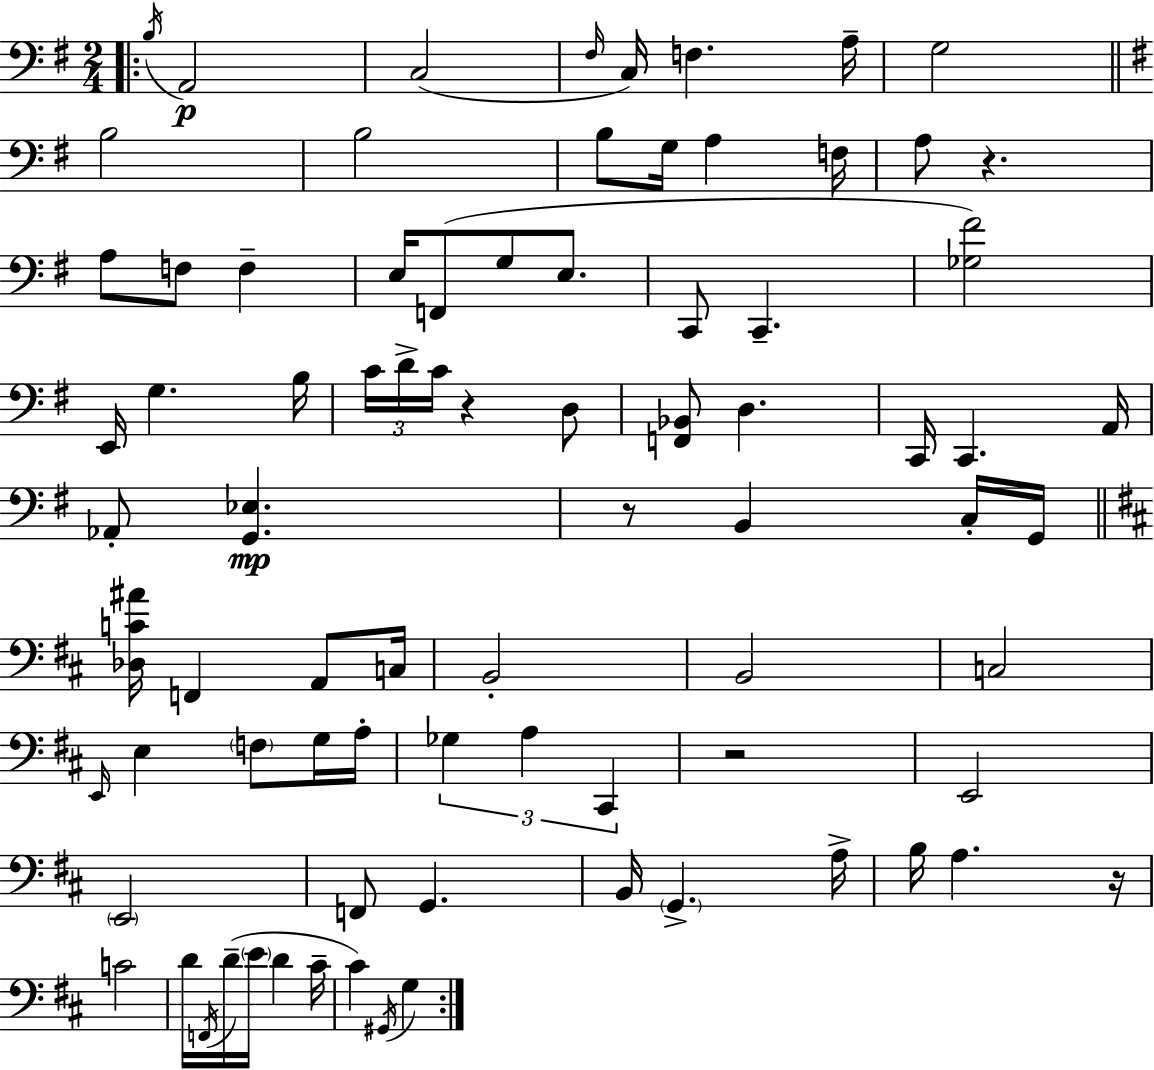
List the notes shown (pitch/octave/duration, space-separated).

{B3/s} A2/h C3/h {F#3/s} C3/s F3/q. A3/s G3/h B3/h B3/h B3/e G3/s A3/q F3/s A3/e R/q. A3/e F3/e F3/q E3/s F2/e G3/e E3/e. C2/e C2/q. [Gb3,F#4]/h E2/s G3/q. B3/s 3(C4/s D4/s C4/s) R/q D3/e [F2,Bb2]/e D3/q. C2/s C2/q. A2/s Ab2/e [G2,Eb3]/q. R/e B2/q C3/s G2/s [Db3,C4,A#4]/s F2/q A2/e C3/s B2/h B2/h C3/h {E2/s} E3/q F3/e G3/s A3/s 3(Gb3/q A3/q C#2/q) R/h E2/h E2/h F2/e G2/q. B2/s G2/q. A3/s B3/s A3/q. R/s C4/h D4/s {F2/s} D4/s E4/s D4/q C#4/s C#4/q {G#2/s} G3/q